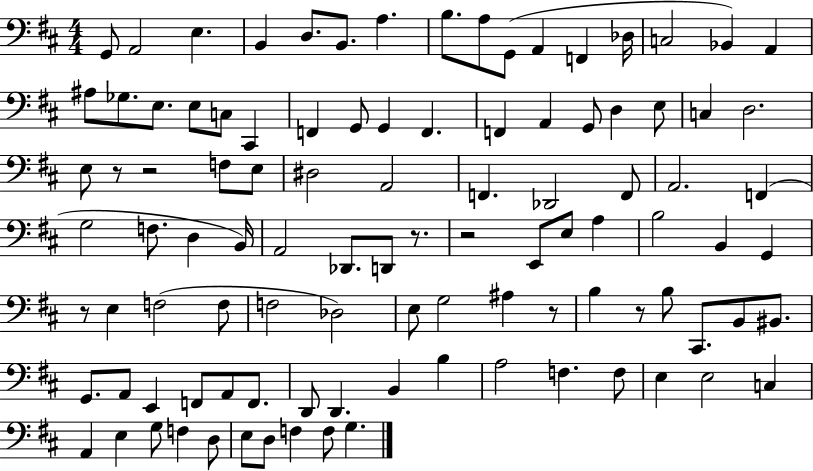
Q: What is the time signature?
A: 4/4